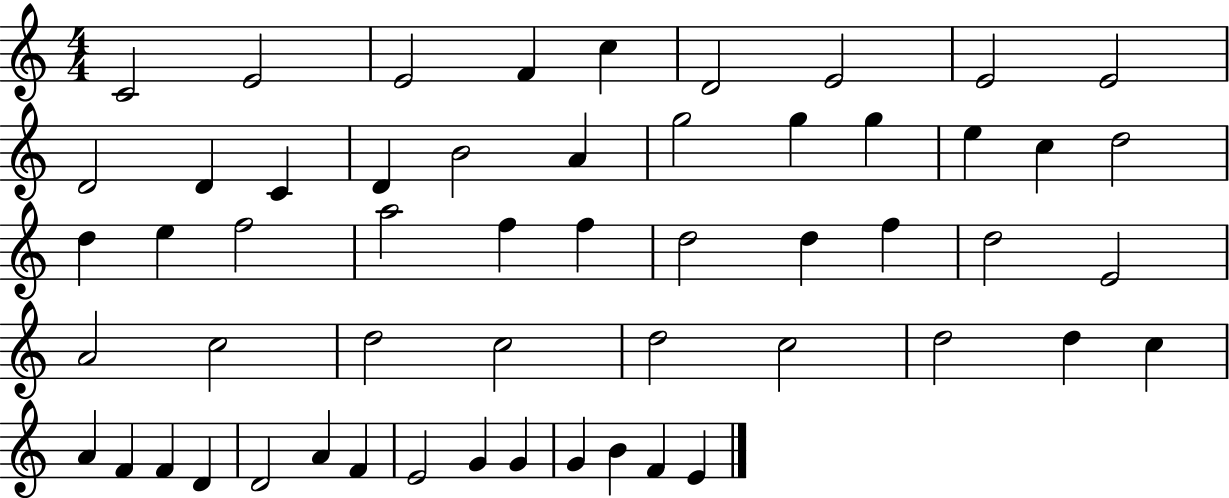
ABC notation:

X:1
T:
M:4/4
L:1/8
K:C
C4 E4 | E4 F2 c2 | D4 E4 | E4 E4 |
D4 D2 C2 | D2 B4 A2 | g4 g2 g2 | e2 c2 d4 |
d2 e2 f4 | a4 f2 f2 | d4 d2 f2 | d4 E4 |
A4 c4 | d4 c4 | d4 c4 | d4 d2 c2 |
A2 F2 F2 D2 | D4 A2 F2 | E4 G2 G2 | G2 B2 F2 E2 |]